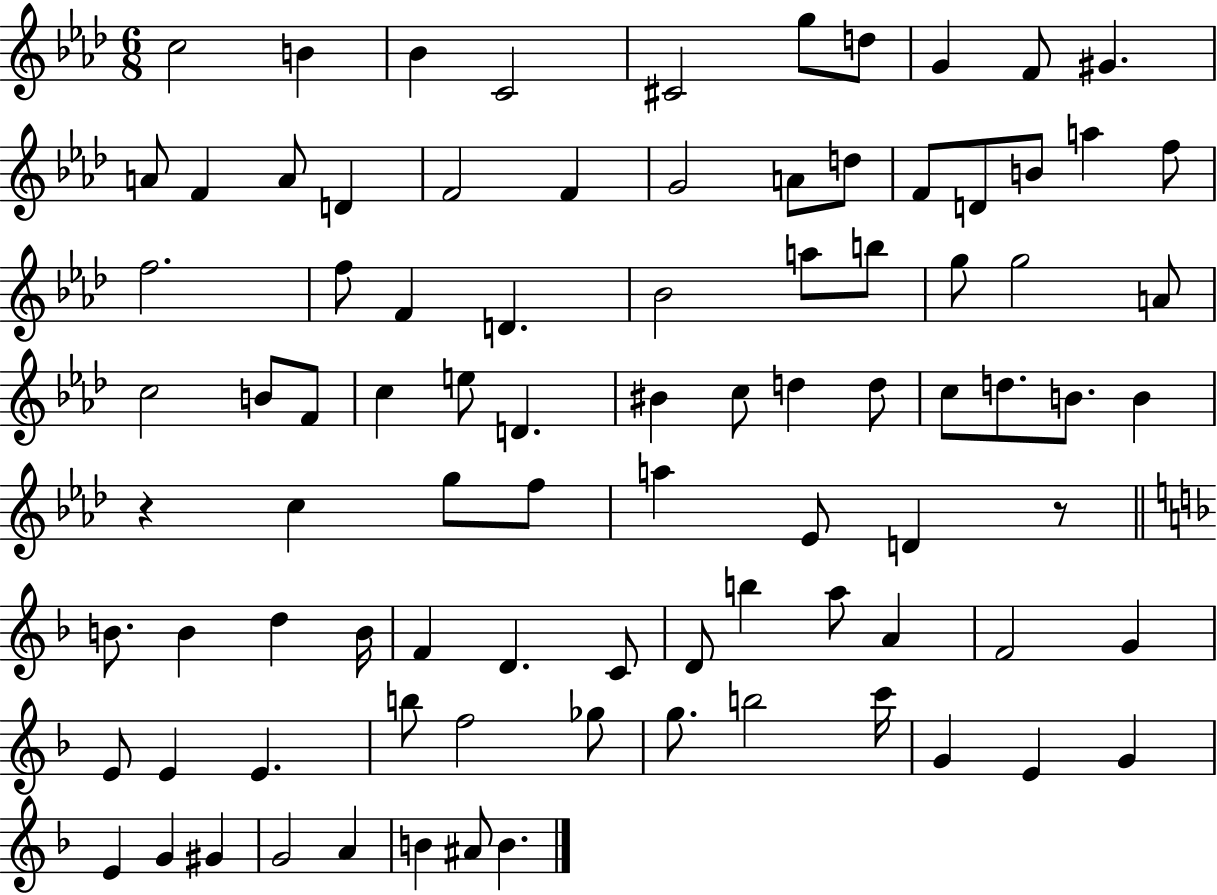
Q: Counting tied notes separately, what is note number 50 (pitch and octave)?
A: G5